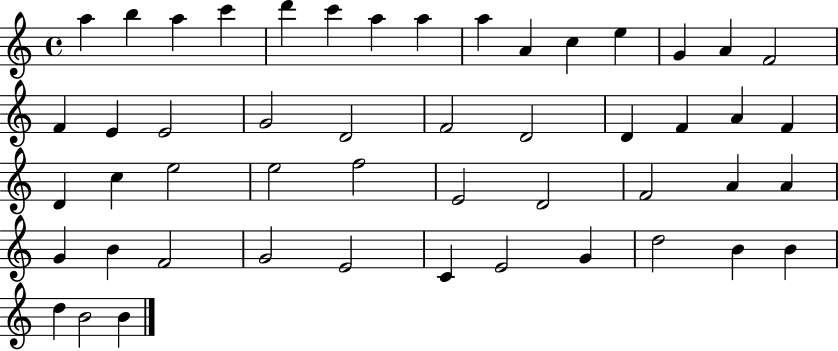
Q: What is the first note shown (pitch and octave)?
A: A5